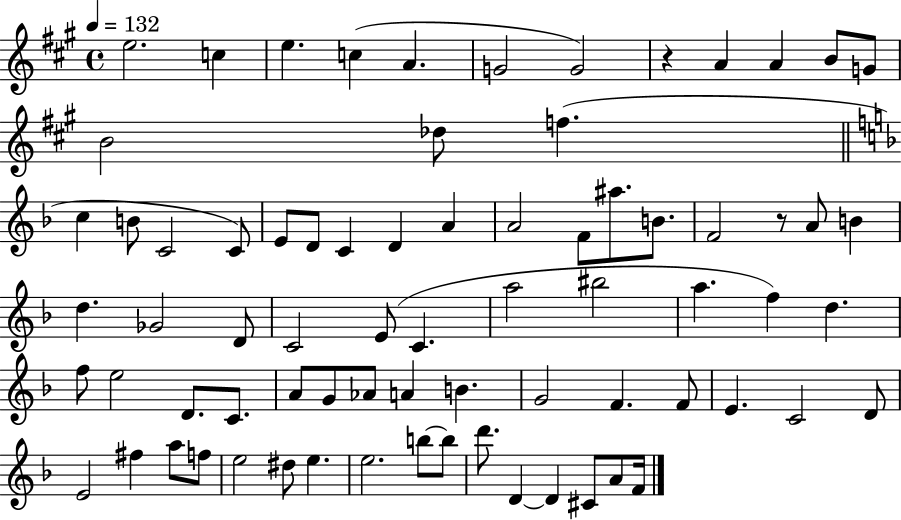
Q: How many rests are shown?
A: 2